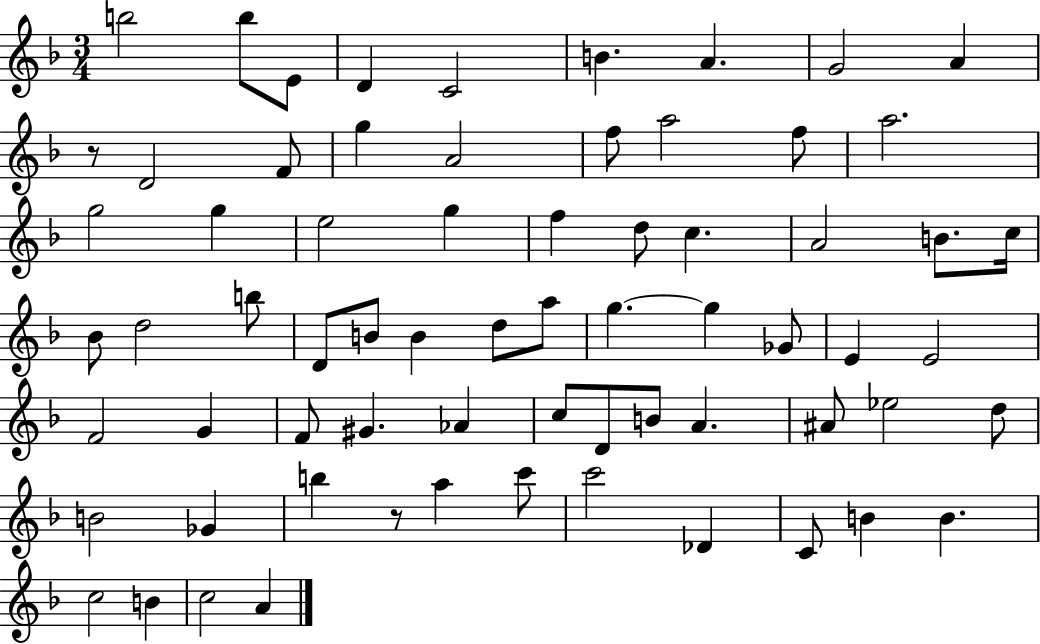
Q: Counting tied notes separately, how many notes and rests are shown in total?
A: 68